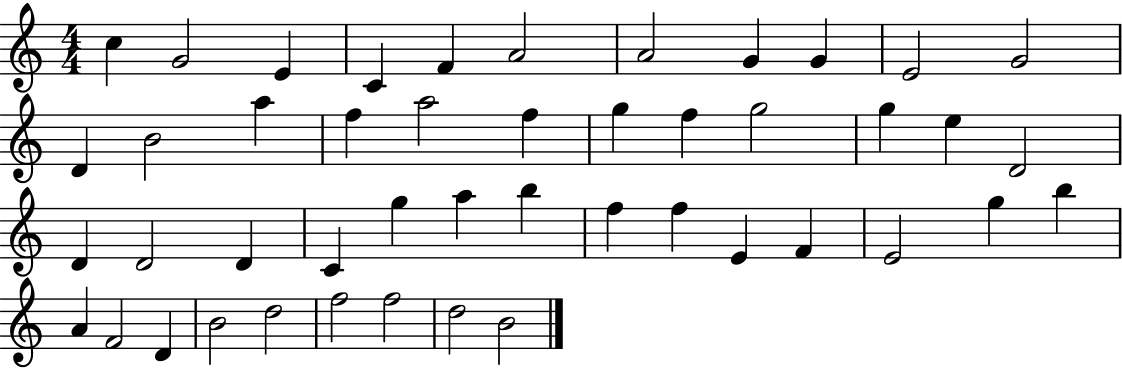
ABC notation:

X:1
T:
M:4/4
L:1/8
K:C
c2 G4 E2 | C2 F2 A4 | A4 G2 G2 | E4 G4 |
D2 B4 a2 | f2 a4 f2 | g2 f2 g4 | g2 e2 D4 |
D2 D4 D2 | C2 g2 a2 b2 | f2 f2 E2 F2 | E4 g2 b2 |
A2 F4 D2 | B4 d4 | f4 f4 | d4 B4 |]